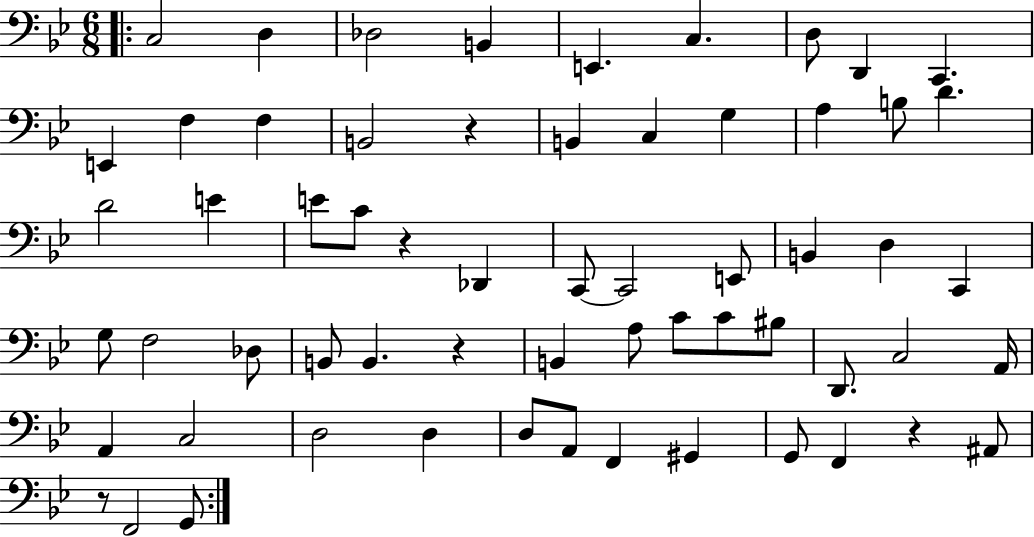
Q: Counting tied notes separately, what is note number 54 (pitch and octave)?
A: A#2